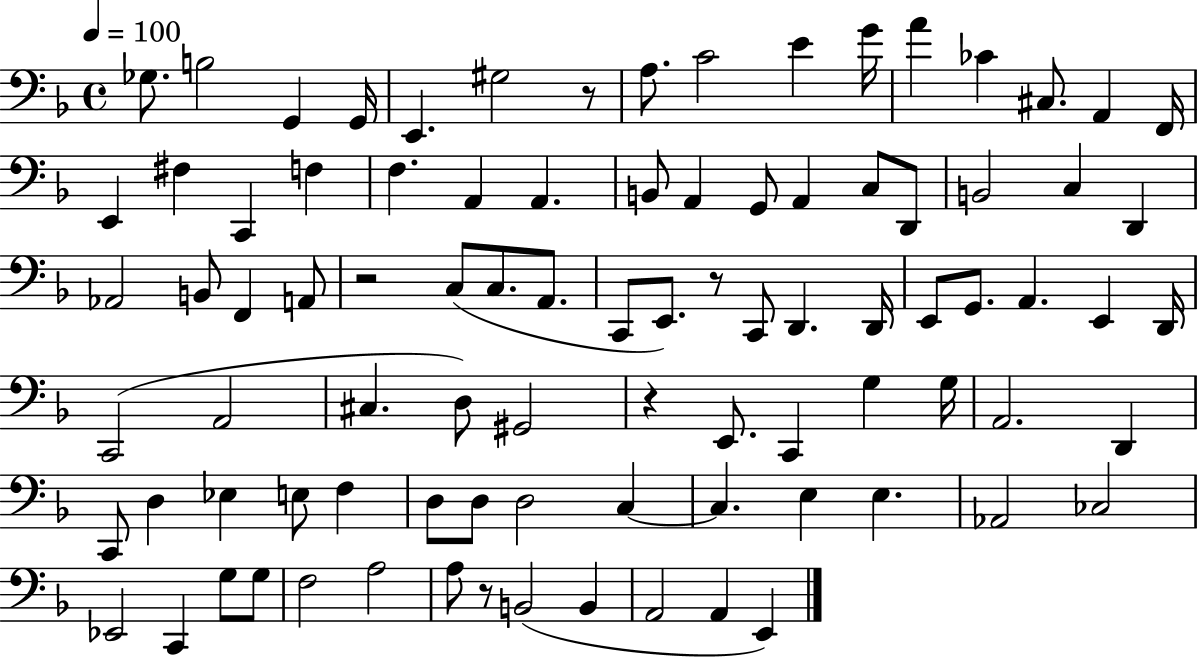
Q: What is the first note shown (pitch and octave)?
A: Gb3